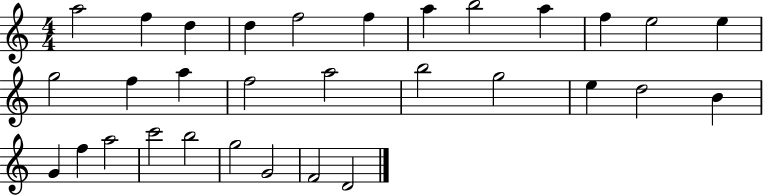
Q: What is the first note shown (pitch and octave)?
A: A5